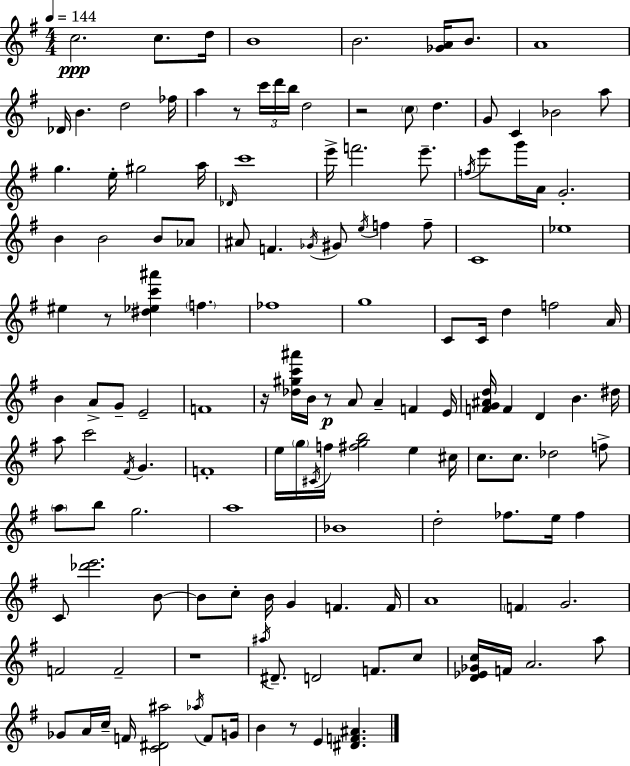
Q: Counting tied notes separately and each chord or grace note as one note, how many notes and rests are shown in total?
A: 142